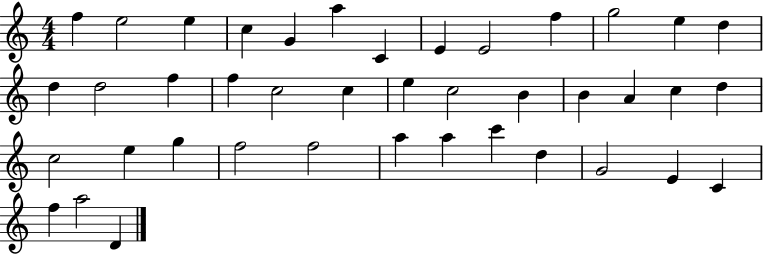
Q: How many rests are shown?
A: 0